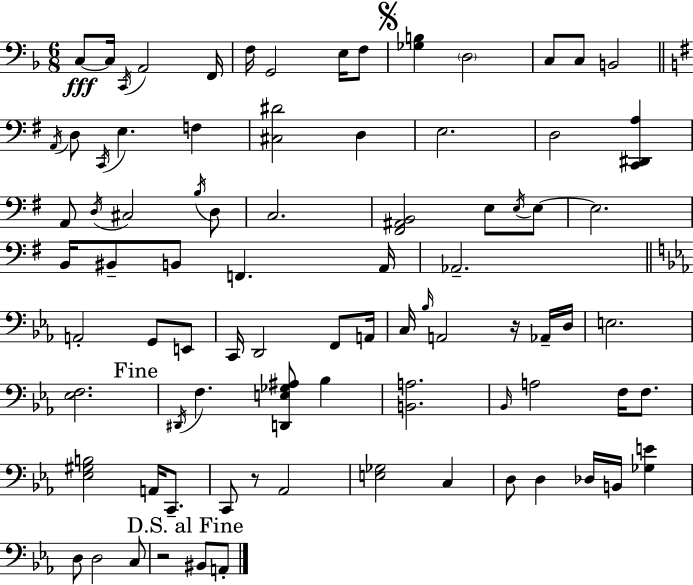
C3/e C3/s {C2/s} A2/h F2/s F3/s G2/h E3/s F3/e [Gb3,B3]/q D3/h C3/e C3/e B2/h {A2/s} D3/e {C2/s} E3/q. F3/q [C#3,D#4]/h D3/q E3/h. D3/h [C2,D#2,A3]/q A2/e {D3/s} C#3/h {B3/s} D3/e C3/h. [F#2,A#2,B2]/h E3/e {E3/s} E3/e E3/h. B2/s B#2/e B2/e F2/q. A2/s Ab2/h. A2/h G2/e E2/e C2/s D2/h F2/e A2/s C3/s {Bb3/s} A2/h R/s Ab2/s D3/s E3/h. [Eb3,F3]/h. {D#2/s} F3/q. [D2,E3,Gb3,A#3]/e Bb3/q [B2,A3]/h. {Bb2/s} A3/h F3/s F3/e. [Eb3,G#3,B3]/h A2/s C2/e. C2/e R/e Ab2/h [E3,Gb3]/h C3/q D3/e D3/q Db3/s B2/s [Gb3,E4]/q D3/e D3/h C3/e R/h B#2/e A2/e